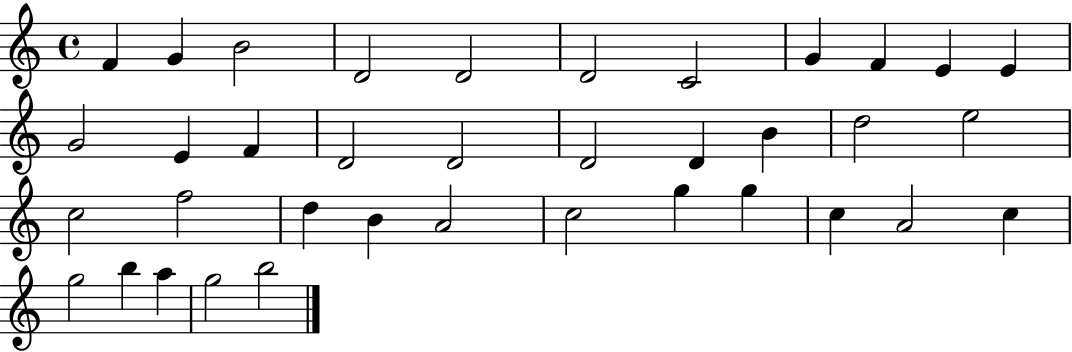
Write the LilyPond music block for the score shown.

{
  \clef treble
  \time 4/4
  \defaultTimeSignature
  \key c \major
  f'4 g'4 b'2 | d'2 d'2 | d'2 c'2 | g'4 f'4 e'4 e'4 | \break g'2 e'4 f'4 | d'2 d'2 | d'2 d'4 b'4 | d''2 e''2 | \break c''2 f''2 | d''4 b'4 a'2 | c''2 g''4 g''4 | c''4 a'2 c''4 | \break g''2 b''4 a''4 | g''2 b''2 | \bar "|."
}